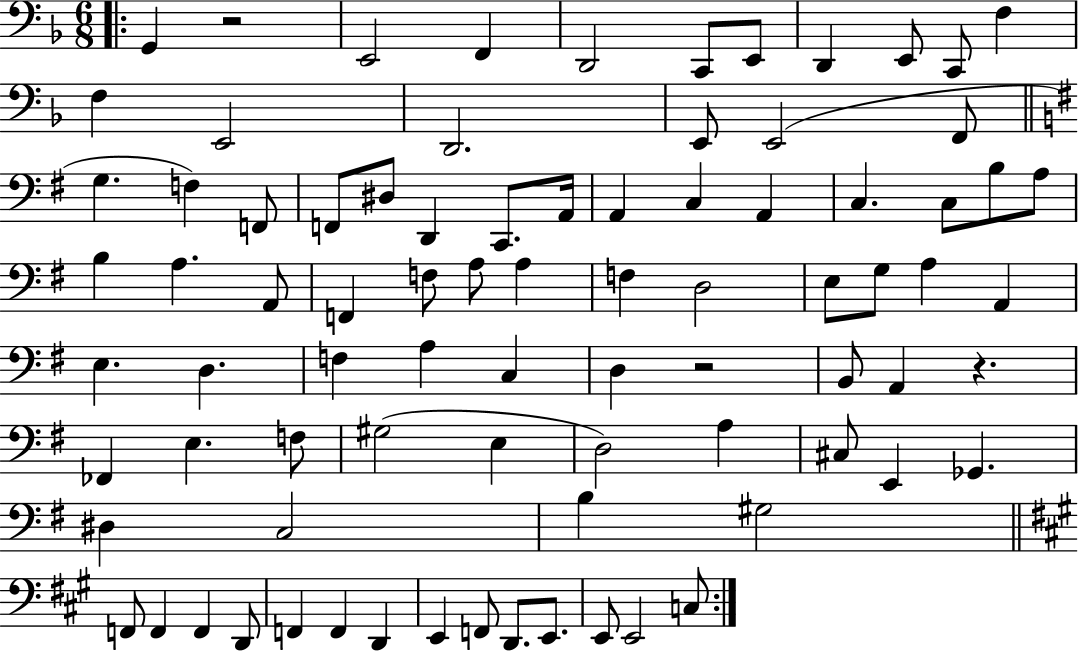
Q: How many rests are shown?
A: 3